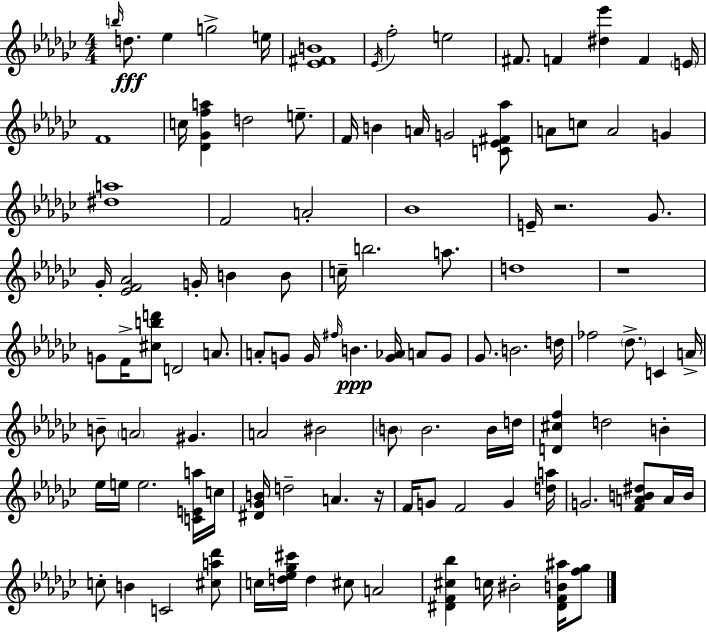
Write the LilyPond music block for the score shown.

{
  \clef treble
  \numericTimeSignature
  \time 4/4
  \key ees \minor
  \grace { b''16 }\fff d''8. ees''4 g''2-> e''16 | <ees' fis' b'>1 | \acciaccatura { ees'16 } f''2-. e''2 | fis'8. f'4 <dis'' ees'''>4 f'4 \parenthesize e'16 | \break f'1 | c''16 <des' ges' f'' a''>4 d''2 e''8.-- | f'16 b'4 a'16 g'2 <c' ees' fis' aes''>8 | a'8 c''8 a'2 g'4 | \break <dis'' a''>1 | f'2 a'2-. | bes'1 | e'16-- r2. ges'8. | \break ges'16-. <ees' f' aes'>2 g'16-. b'4 b'8 | c''16-- b''2. a''8. | d''1 | r1 | \break g'8 f'16-> <cis'' b'' d'''>8 d'2 a'8. | a'8-. g'8 g'16 \grace { fis''16 } b'4.\ppp <g' aes'>16 a'8 g'8 | ges'8. b'2. d''16 | fes''2 \parenthesize des''8.-> c'4 a'16-> | \break b'8-- \parenthesize a'2 gis'4. | a'2 bis'2 | \parenthesize b'8 b'2. b'16 d''16 | <d' cis'' f''>4 d''2 b'4-. | \break ees''16 e''16 e''2. <c' e' a''>16 c''16 | <dis' ges' b'>16 d''2-- a'4. r16 | f'16 g'8 f'2 g'4 <d'' a''>16 | g'2. <f' a' b' dis''>8 a'16 b'16 | \break c''8-. b'4 c'2 <cis'' a'' des'''>8 | c''16 <d'' ees'' ges'' cis'''>16 d''4 cis''8 a'2 | <dis' f' cis'' bes''>4 c''16 bis'2-. <dis' f' b' ais''>16 <f'' ges''>8 | \bar "|."
}